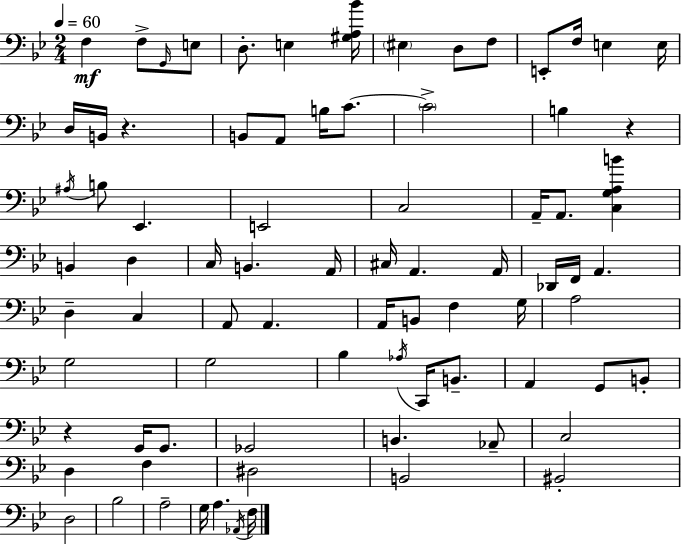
F3/q F3/e {G2/s} E3/e D3/e. E3/q [G#3,A3,Bb4]/s E#3/q D3/e F3/e E2/e F3/s E3/q E3/s D3/s B2/s R/q. B2/e A2/e B3/s C4/e. C4/h B3/q R/q {A#3/s} B3/e Eb2/q. E2/h C3/h A2/s A2/e. [C3,G3,A3,B4]/q B2/q D3/q C3/s B2/q. A2/s C#3/s A2/q. A2/s Db2/s F2/s A2/q. D3/q C3/q A2/e A2/q. A2/s B2/e F3/q G3/s A3/h G3/h G3/h Bb3/q {Ab3/s} C2/s B2/e. A2/q G2/e B2/e R/q G2/s G2/e. Gb2/h B2/q. Ab2/e C3/h D3/q F3/q D#3/h B2/h B#2/h D3/h Bb3/h A3/h G3/s A3/q. {Ab2/s} F3/s